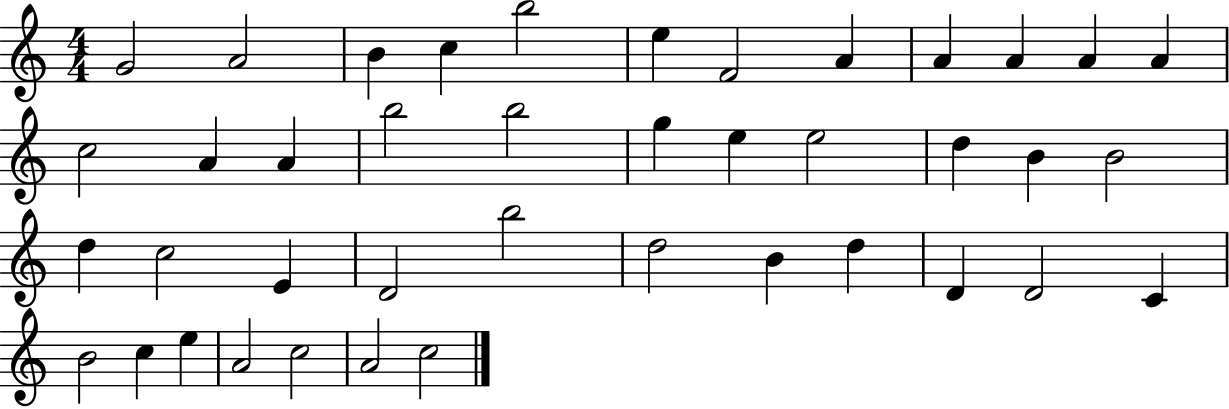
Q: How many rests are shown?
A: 0